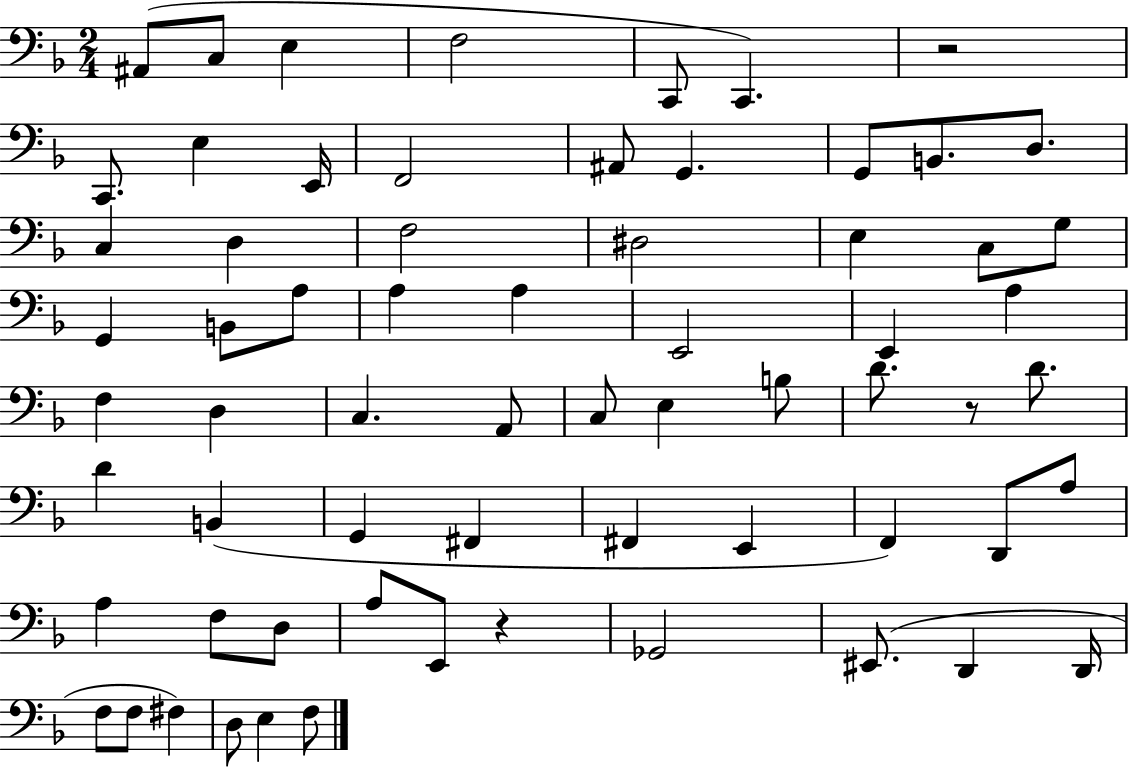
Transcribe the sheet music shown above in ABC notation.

X:1
T:
M:2/4
L:1/8
K:F clef=bass
(^A,, C, E,2 | F,4 | C,, C,,3) | z4 |
C,,3/2 E,2 E,,/2 | F,,4 | ^A,, G,,3 | G,, =B,,3/2 D,3/2 |
C,2 D,2 | F,4 | ^D,4 | E,2 C, G, |
G,,2 =B,, A, | A,2 A,2 | E,,4 | E,,2 A,2 |
F,2 D,2 | C,3 A,, | C, E,2 =B, | D3/2 z D3/2 |
D2 (=B,,2 | G,,2 ^F,,2 | ^F,,2 E,,2 | F,,2) D,, A, |
A,2 F, D, | A, E,, z2 | _G,,4 | (^E,,3/2 D,,2 D,,/2 |
F, F, ^F,2) | D, E,2 F, |]